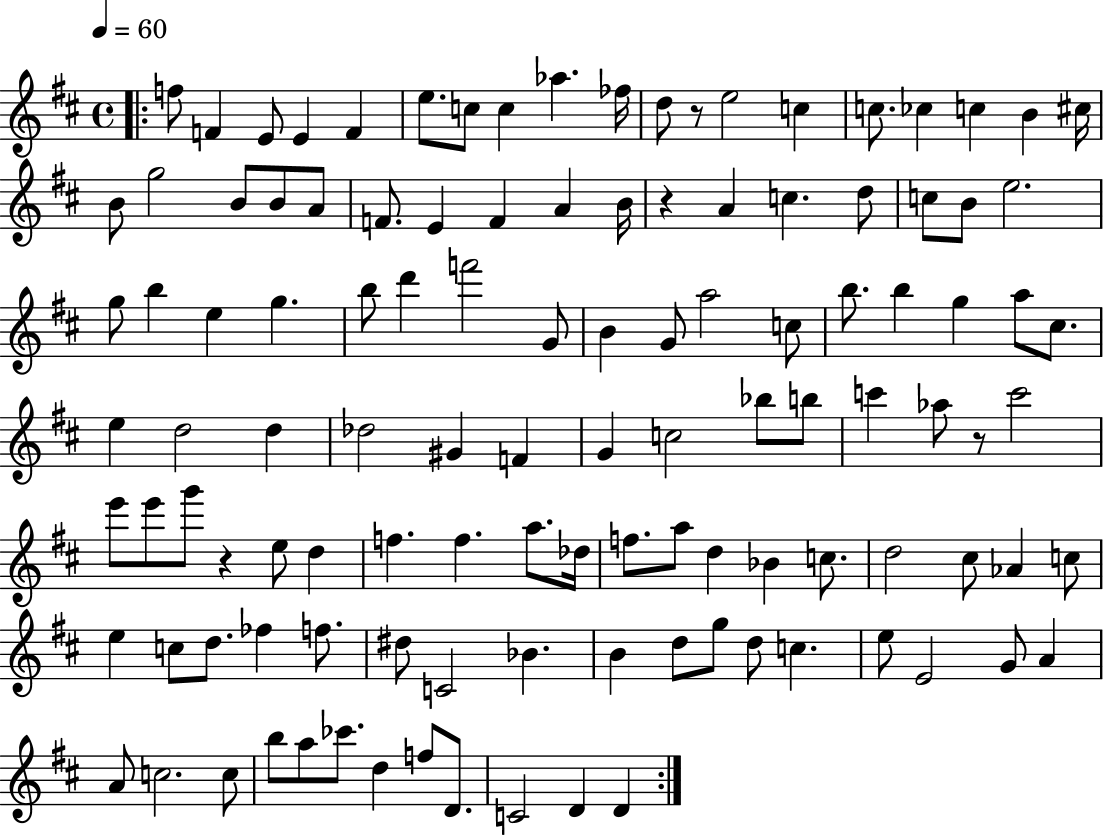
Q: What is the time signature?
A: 4/4